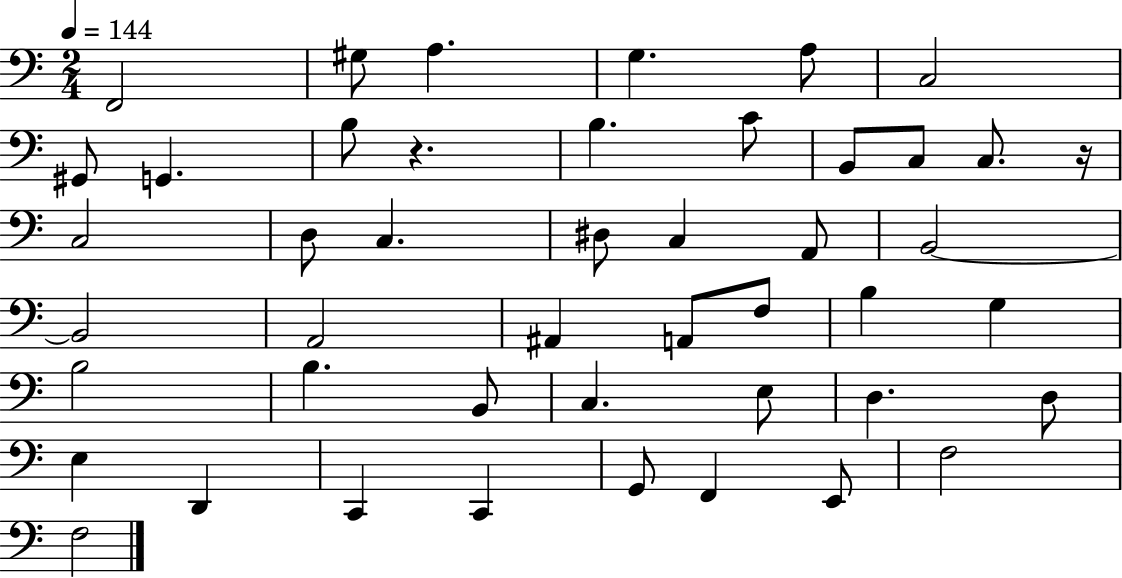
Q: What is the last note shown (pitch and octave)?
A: F3